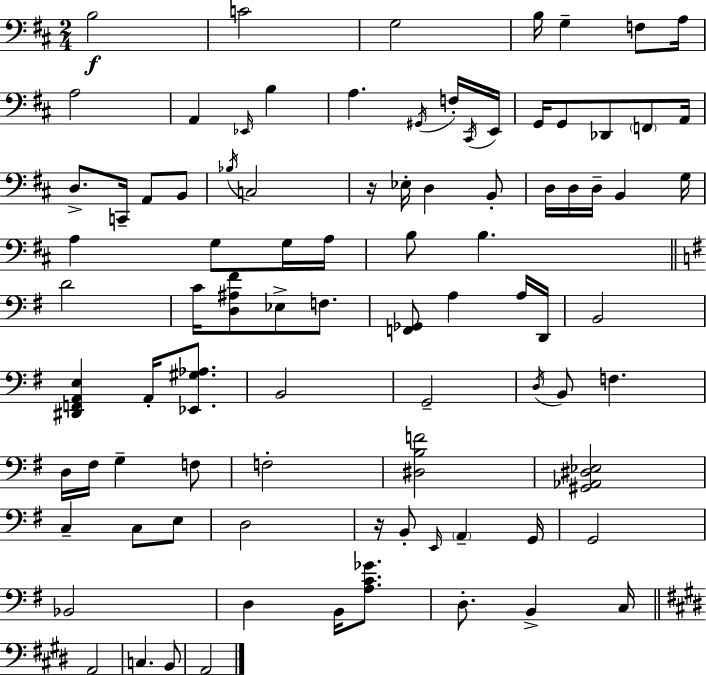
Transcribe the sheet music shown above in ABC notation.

X:1
T:
M:2/4
L:1/8
K:D clef=bass
!f!B,4 | =C4 | G,4 | B,/2 !tenuto!G,2 =F, A,/2 |
A,4 | A,,2 {_E,,/2} B,2 | A,3 {/^G,,/2} .=F,/2 {/C,,/2} E,,/2 | G,,/2 G,, _D,, =F,, A,,/2 |
!accent!D,3/2 !tenuto!=C,,/2 A,, B,, | {/_B,/2} =C,4 | z/2 ._E,/2 D,2 .B,, | D,/2 D,/2 !tenuto!D,/2 B,,2 G,/2 |
A,2 G, G,/2 A,/2 | B, B,3 ||
K:Em clef=bass
D4 | C/2 [D,^A,F] !accent!_E, =F,3/2 | [=F,,_G,,] A,2 A,/2 D,,/2 | B,,4 |
[^D,,=F,,A,,E,]2 .A,,/2 [_E,,^G,_A,]3/2 | B,,4 | !tenuto!G,,4 | {/D,/2} B,, =F,3 |
D,/2 F,/2 !tenuto!G,2 =F, | .=F,4 | [^D,B,=F]4 | [^G,,_A,,^D,_E,]4 |
!tenuto!C,2 C, E, | D,4 | z/2 .B,, {E,,/2} !tenuto!A,,2 G,,/2 | G,,4 |
_B,,4 | D,2 B,,/2 [A,C_G]3/2 | .D,3/2 !accent!B,,2 C,/2 ||
K:E clef=bass
A,,4 | =C,3 B,, | A,,4 |]